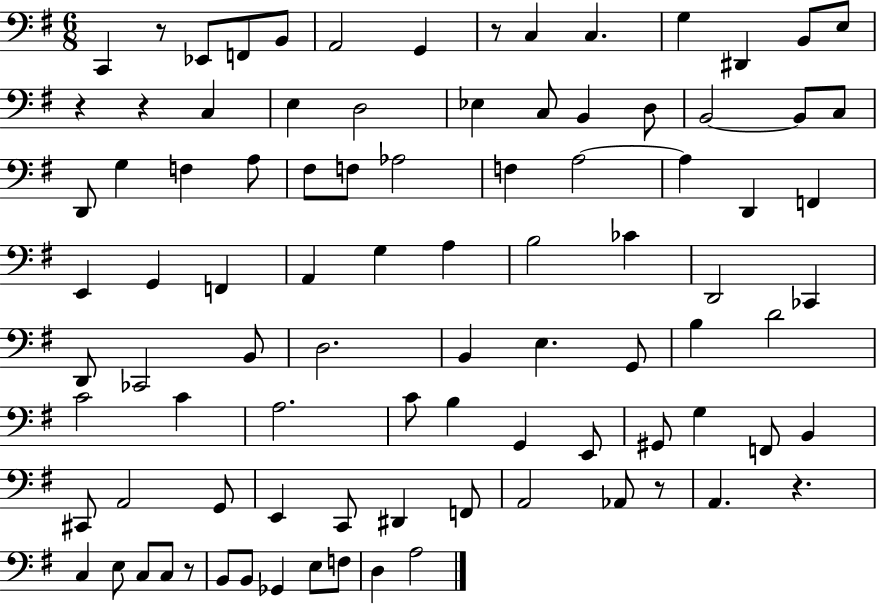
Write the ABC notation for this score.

X:1
T:
M:6/8
L:1/8
K:G clef=bass
C,,2 z _E,, =F,, B,, | A,,4 G,,2 | z C,2 C,3 | G,2 ^D,,2 B,, E, |
z2 z2 C,2 | E,2 D,4 | _E,2 C, B,,2 D, | B,,4- B,, C, |
D,, G,2 =F,2 A, | F, =F, _A,4 | =F,2 A,4- | A,2 D,,2 =F,,2 |
E,,2 G,,2 =F,,2 | A,,2 G,2 A,2 | B,4 _C2 | D,,4 _C,,2 |
D,, _C,,4 B,, | D,6 | B,,2 E,3 G,, | B,2 D4 |
C4 C2 | A,6 | C B,2 G,,2 E,, | ^G,, =G,2 =F,, B,,2 |
^C,, A,,4 G,, | E,,2 C,, ^D,,2 =F,, | A,,4 _A,, z | A,,3 z3 |
C,2 E, C, C, z | B,, B,, _G,,2 E, =F, | D,2 A,4 |]